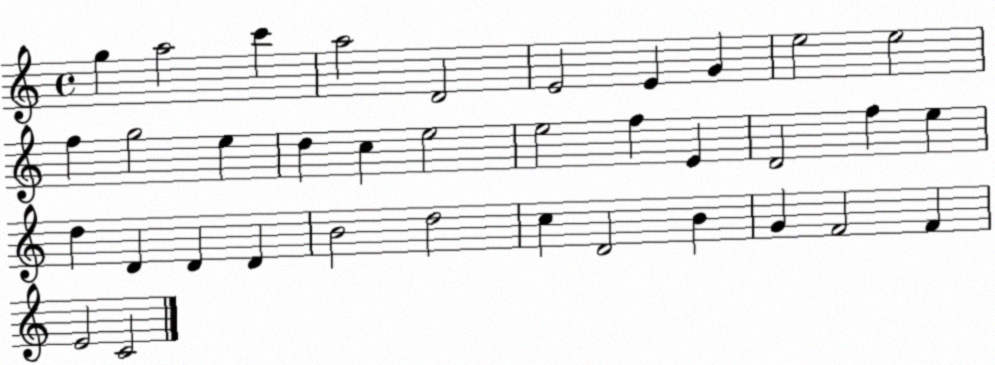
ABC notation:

X:1
T:
M:C
L:1/8
K:C
g2 a4 c'2 | a4 D4 | E4 E2 G2 | e4 e4 |
f2 g4 e2 | d2 c2 e4 | e4 f2 E2 | D4 f2 e2 |
d2 D2 D2 D2 | B4 d4 | c2 D4 B2 | G2 F4 F2 |
E4 C4 |]